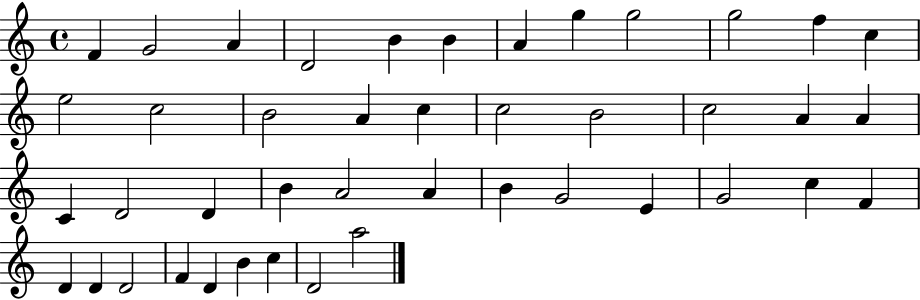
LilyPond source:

{
  \clef treble
  \time 4/4
  \defaultTimeSignature
  \key c \major
  f'4 g'2 a'4 | d'2 b'4 b'4 | a'4 g''4 g''2 | g''2 f''4 c''4 | \break e''2 c''2 | b'2 a'4 c''4 | c''2 b'2 | c''2 a'4 a'4 | \break c'4 d'2 d'4 | b'4 a'2 a'4 | b'4 g'2 e'4 | g'2 c''4 f'4 | \break d'4 d'4 d'2 | f'4 d'4 b'4 c''4 | d'2 a''2 | \bar "|."
}